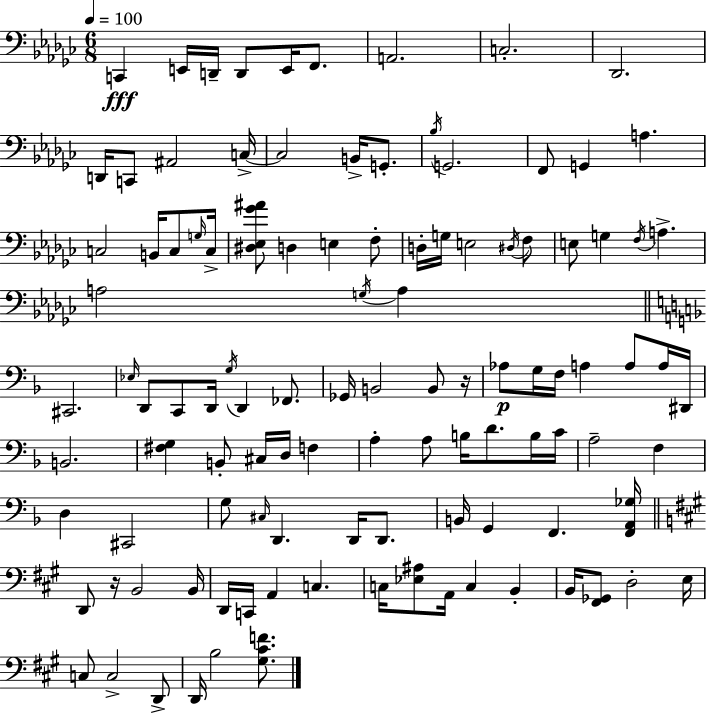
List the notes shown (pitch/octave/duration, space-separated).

C2/q E2/s D2/s D2/e E2/s F2/e. A2/h. C3/h. Db2/h. D2/s C2/e A#2/h C3/s C3/h B2/s G2/e. {Bb3/s} G2/h. F2/e G2/q A3/q. C3/h B2/s C3/e {G3/s} C3/s [D#3,Eb3,Gb4,A#4]/e D3/q E3/q F3/e D3/s G3/s E3/h {D#3/s} F3/e E3/e G3/q {F3/s} A3/q. A3/h {G3/s} A3/q C#2/h. {Eb3/s} D2/e C2/e D2/s {G3/s} D2/q Fb2/e. Gb2/s B2/h B2/e R/s Ab3/e G3/s F3/s A3/q A3/e A3/s D#2/s B2/h. [F#3,G3]/q B2/e C#3/s D3/s F3/q A3/q A3/e B3/s D4/e. B3/s C4/s A3/h F3/q D3/q C#2/h G3/e {C#3/s} D2/q. D2/s D2/e. B2/s G2/q F2/q. [F2,A2,Gb3]/s D2/e R/s B2/h B2/s D2/s C2/s A2/q C3/q. C3/s [Eb3,A#3]/e A2/s C3/q B2/q B2/s [F#2,Gb2]/e D3/h E3/s C3/e C3/h D2/e D2/s B3/h [G#3,C#4,F4]/e.